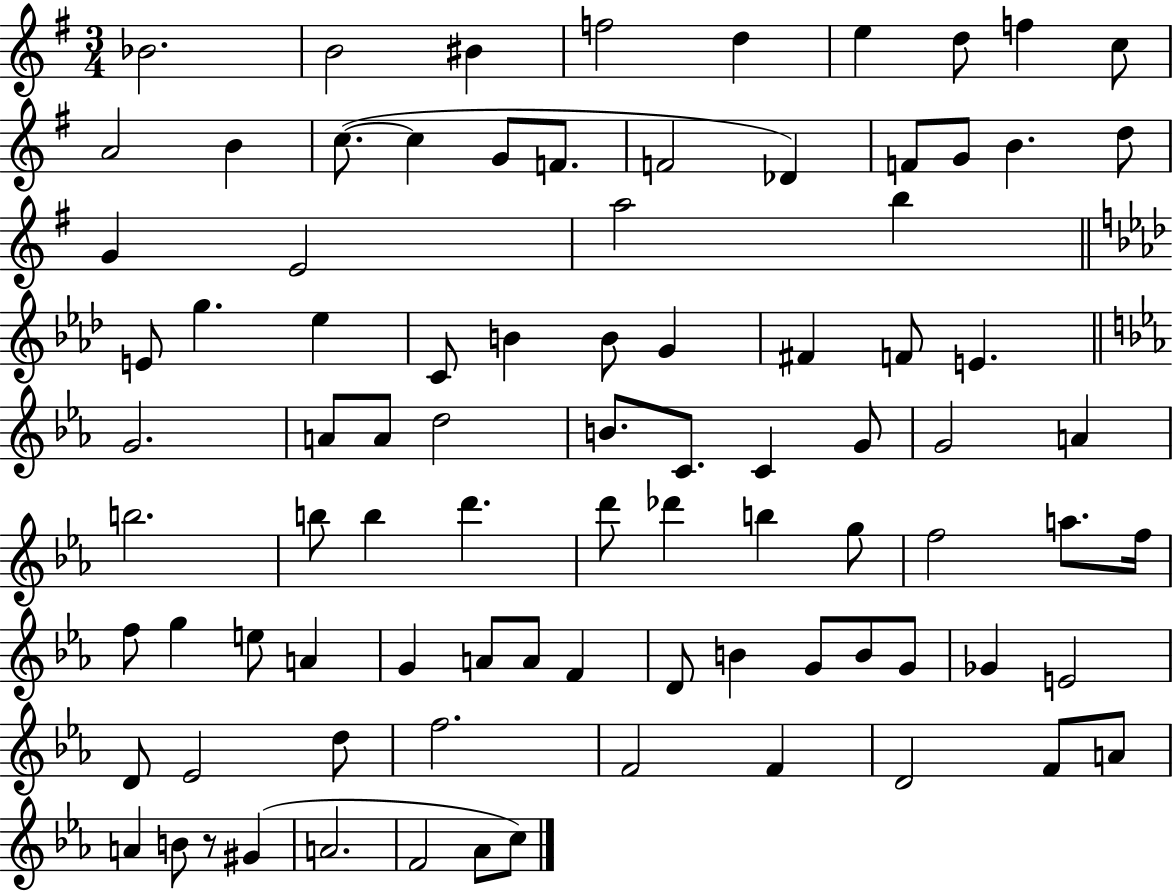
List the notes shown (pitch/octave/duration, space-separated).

Bb4/h. B4/h B#4/q F5/h D5/q E5/q D5/e F5/q C5/e A4/h B4/q C5/e. C5/q G4/e F4/e. F4/h Db4/q F4/e G4/e B4/q. D5/e G4/q E4/h A5/h B5/q E4/e G5/q. Eb5/q C4/e B4/q B4/e G4/q F#4/q F4/e E4/q. G4/h. A4/e A4/e D5/h B4/e. C4/e. C4/q G4/e G4/h A4/q B5/h. B5/e B5/q D6/q. D6/e Db6/q B5/q G5/e F5/h A5/e. F5/s F5/e G5/q E5/e A4/q G4/q A4/e A4/e F4/q D4/e B4/q G4/e B4/e G4/e Gb4/q E4/h D4/e Eb4/h D5/e F5/h. F4/h F4/q D4/h F4/e A4/e A4/q B4/e R/e G#4/q A4/h. F4/h Ab4/e C5/e